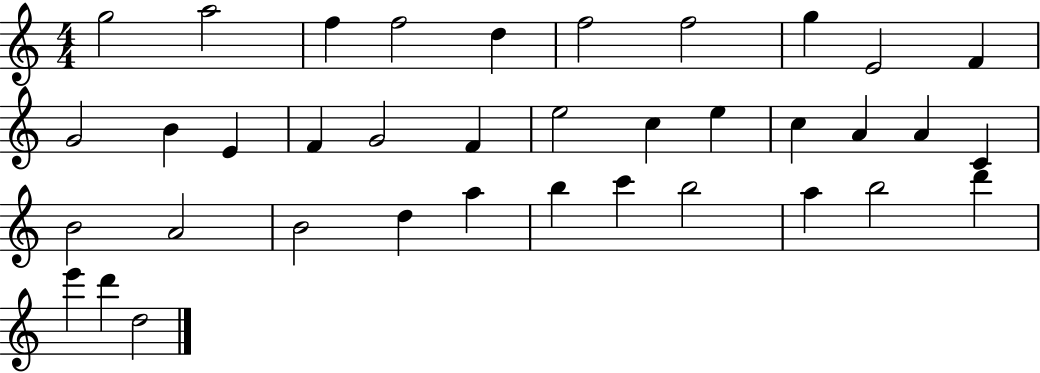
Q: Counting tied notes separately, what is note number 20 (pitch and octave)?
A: C5